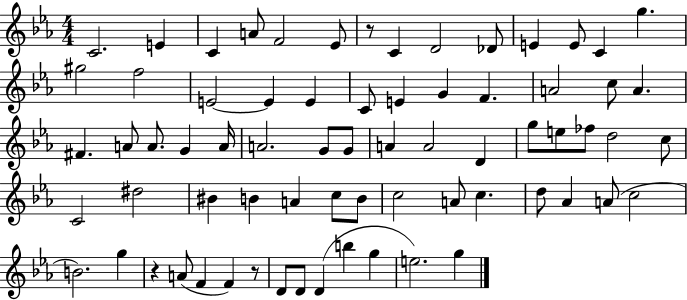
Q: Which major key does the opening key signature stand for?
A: Eb major